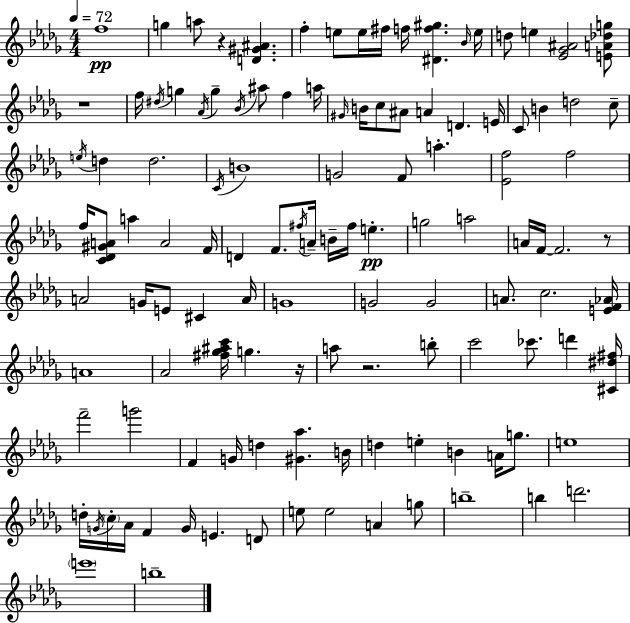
F5/w G5/q A5/e R/q [D4,G#4,A#4]/q. F5/q E5/e E5/s F#5/s F5/s [D#4,F5,G#5]/q. {Bb4/s} E5/s D5/e E5/q [Eb4,Gb4,A#4]/h [E4,A4,Db5,G5]/e R/w F5/s {D#5/s} G5/q {Ab4/s} G5/q {Bb4/s} A#5/e F5/q A5/s {G#4/s} B4/s C5/e A#4/e A4/q D4/q. E4/s C4/e B4/q D5/h C5/e {E5/s} D5/q D5/h. {C4/s} B4/w G4/h F4/e A5/q. [Eb4,F5]/h F5/h F5/s [C4,Db4,G#4,A4]/e A5/q A4/h F4/s D4/q F4/e. {F#5/s} A4/s B4/s F#5/s E5/q. G5/h A5/h A4/s F4/s F4/h. R/e A4/h G4/s E4/e C#4/q A4/s G4/w G4/h G4/h A4/e. C5/h. [E4,F4,Ab4]/s A4/w Ab4/h [F#5,Gb5,A#5,C6]/s G5/q. R/s A5/e R/h. B5/e C6/h Cb6/e. D6/q [C#4,D#5,F#5]/s F6/h G6/h F4/q G4/s D5/q [G#4,Ab5]/q. B4/s D5/q E5/q B4/q A4/s G5/e. E5/w D5/s {G4/s} C5/s Ab4/s F4/q G4/s E4/q. D4/e E5/e E5/h A4/q G5/e B5/w B5/q D6/h. E6/w B5/w